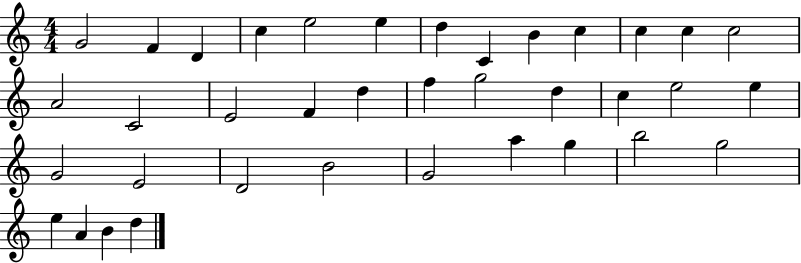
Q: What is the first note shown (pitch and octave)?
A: G4